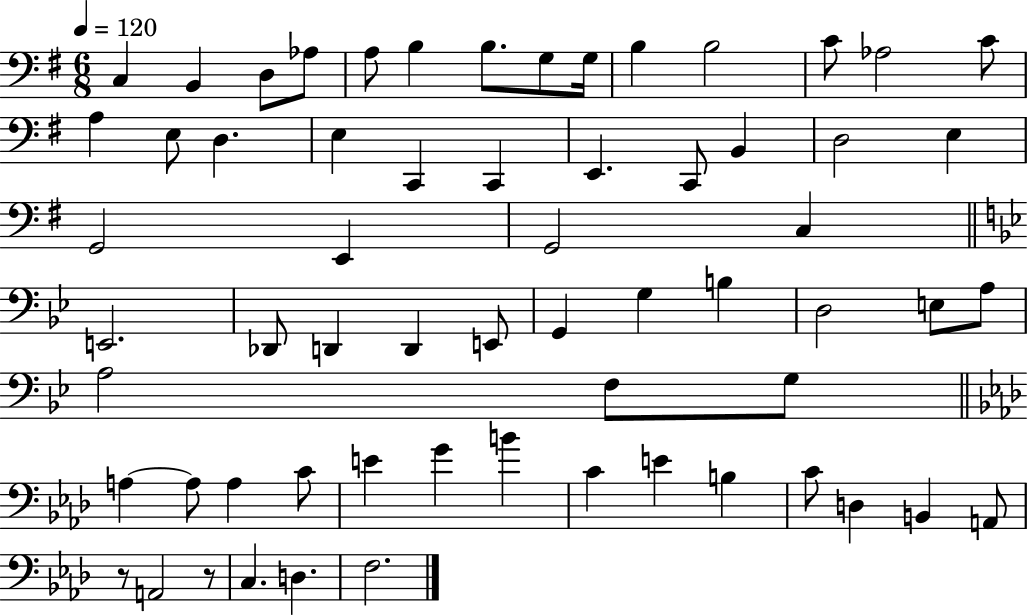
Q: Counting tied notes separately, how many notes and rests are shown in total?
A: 63